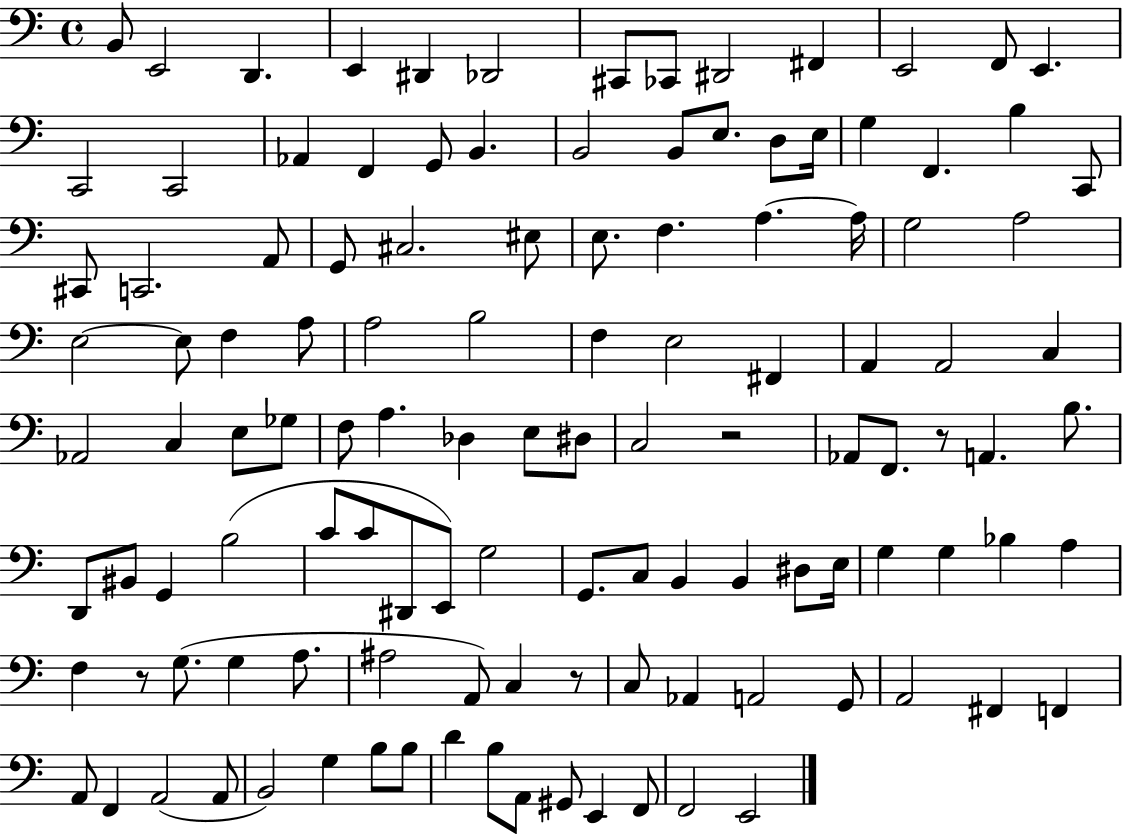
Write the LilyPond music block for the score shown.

{
  \clef bass
  \time 4/4
  \defaultTimeSignature
  \key c \major
  b,8 e,2 d,4. | e,4 dis,4 des,2 | cis,8 ces,8 dis,2 fis,4 | e,2 f,8 e,4. | \break c,2 c,2 | aes,4 f,4 g,8 b,4. | b,2 b,8 e8. d8 e16 | g4 f,4. b4 c,8 | \break cis,8 c,2. a,8 | g,8 cis2. eis8 | e8. f4. a4.~ a16 | g2 a2 | \break e2~ e8 f4 a8 | a2 b2 | f4 e2 fis,4 | a,4 a,2 c4 | \break aes,2 c4 e8 ges8 | f8 a4. des4 e8 dis8 | c2 r2 | aes,8 f,8. r8 a,4. b8. | \break d,8 bis,8 g,4 b2( | c'8 c'8 dis,8 e,8) g2 | g,8. c8 b,4 b,4 dis8 e16 | g4 g4 bes4 a4 | \break f4 r8 g8.( g4 a8. | ais2 a,8) c4 r8 | c8 aes,4 a,2 g,8 | a,2 fis,4 f,4 | \break a,8 f,4 a,2( a,8 | b,2) g4 b8 b8 | d'4 b8 a,8 gis,8 e,4 f,8 | f,2 e,2 | \break \bar "|."
}